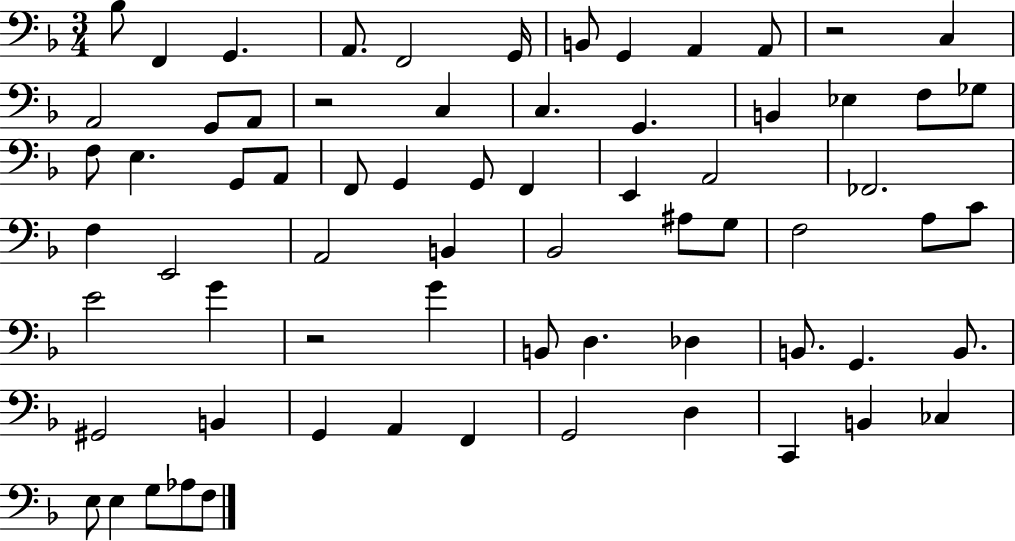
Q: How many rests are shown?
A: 3